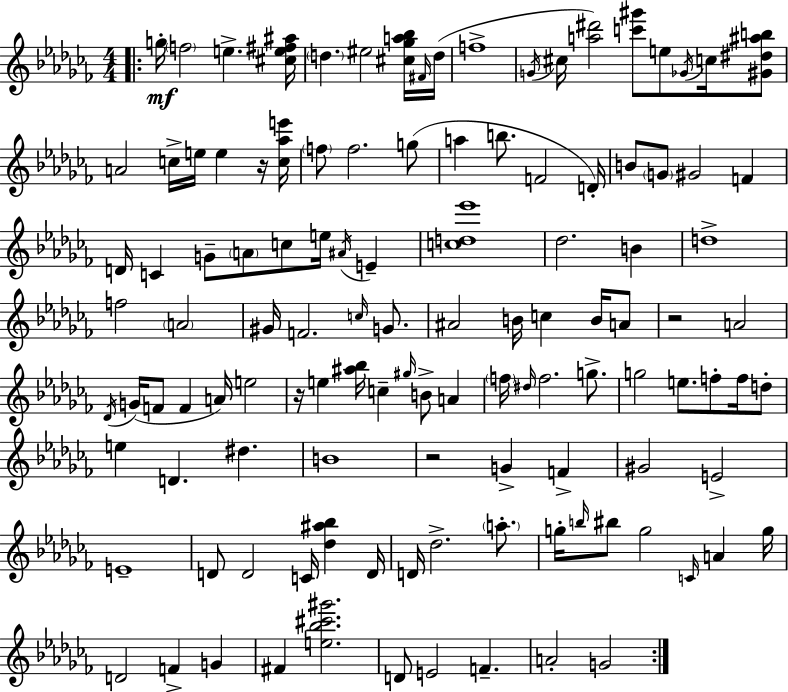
{
  \clef treble
  \numericTimeSignature
  \time 4/4
  \key aes \minor
  \repeat volta 2 { \bar ".|:" g''16-.\mf \parenthesize f''2 e''4.-> <cis'' e'' fis'' ais''>16 | \parenthesize d''4. eis''2 <cis'' ges'' a'' bes''>16 \grace { fis'16 }( d''16 | f''1-> | \acciaccatura { g'16 } cis''16 <a'' dis'''>2) <c''' gis'''>8 e''8 \acciaccatura { ges'16 } c''16 <gis' dis'' ais'' b''>8 | \break a'2 c''16-> e''16 e''4 r16 <c'' aes'' e'''>16 | \parenthesize f''8 f''2. g''8( | a''4 b''8. f'2 d'16-.) | b'8 \parenthesize g'8 gis'2 f'4 | \break d'16 c'4 g'8-- \parenthesize a'8 c''8 e''16 \acciaccatura { ais'16 } e'4-- | <c'' d'' ees'''>1 | des''2. b'4 | d''1-> | \break f''2 \parenthesize a'2 | gis'16 f'2. \grace { c''16 } g'8. | ais'2 b'16 c''4 b'16 a'8 | r2 a'2 | \break \acciaccatura { des'16 }( g'16 f'8 f'4 a'16) e''2 | r16 e''4 <ais'' bes''>16 c''4-- \grace { gis''16 } b'8-> a'4 | \parenthesize f''16 \grace { dis''16 } f''2. g''8.-> | g''2 e''8. f''8-. f''16 d''8-. | \break e''4 d'4. dis''4. | b'1 | r2 g'4-> f'4-> | gis'2 e'2-> | \break e'1-- | d'8 d'2 c'16 <des'' ais'' bes''>4 d'16 | d'16 des''2.-> \parenthesize a''8.-. | g''16-. \grace { b''16 } bis''8 g''2 \grace { c'16 } a'4 g''16 | \break d'2 f'4-> g'4 | fis'4 <e'' bes'' cis''' gis'''>2. | d'8 e'2 f'4.-- | a'2-. g'2 | \break }
}